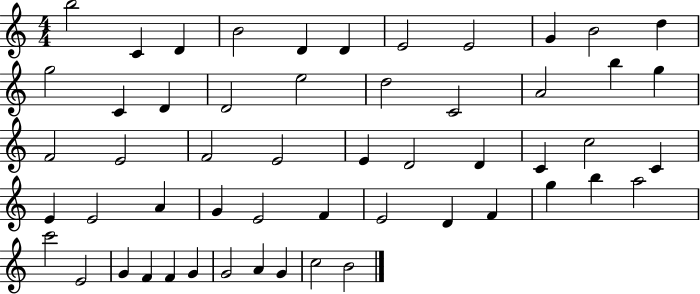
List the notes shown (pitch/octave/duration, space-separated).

B5/h C4/q D4/q B4/h D4/q D4/q E4/h E4/h G4/q B4/h D5/q G5/h C4/q D4/q D4/h E5/h D5/h C4/h A4/h B5/q G5/q F4/h E4/h F4/h E4/h E4/q D4/h D4/q C4/q C5/h C4/q E4/q E4/h A4/q G4/q E4/h F4/q E4/h D4/q F4/q G5/q B5/q A5/h C6/h E4/h G4/q F4/q F4/q G4/q G4/h A4/q G4/q C5/h B4/h